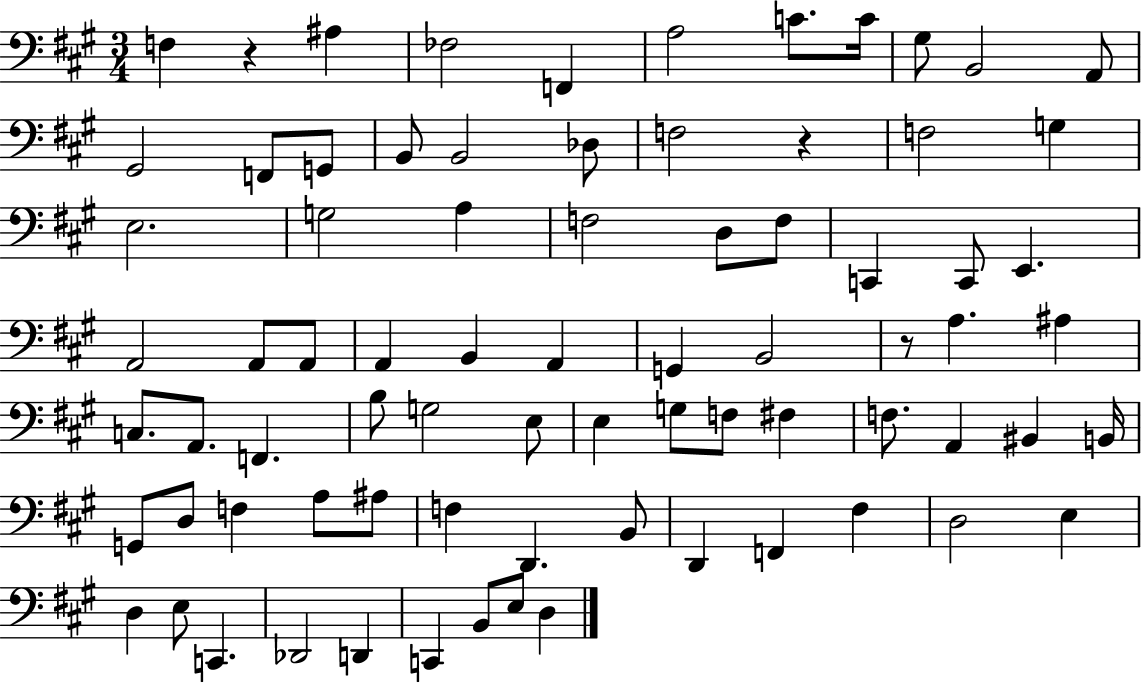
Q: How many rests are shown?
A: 3